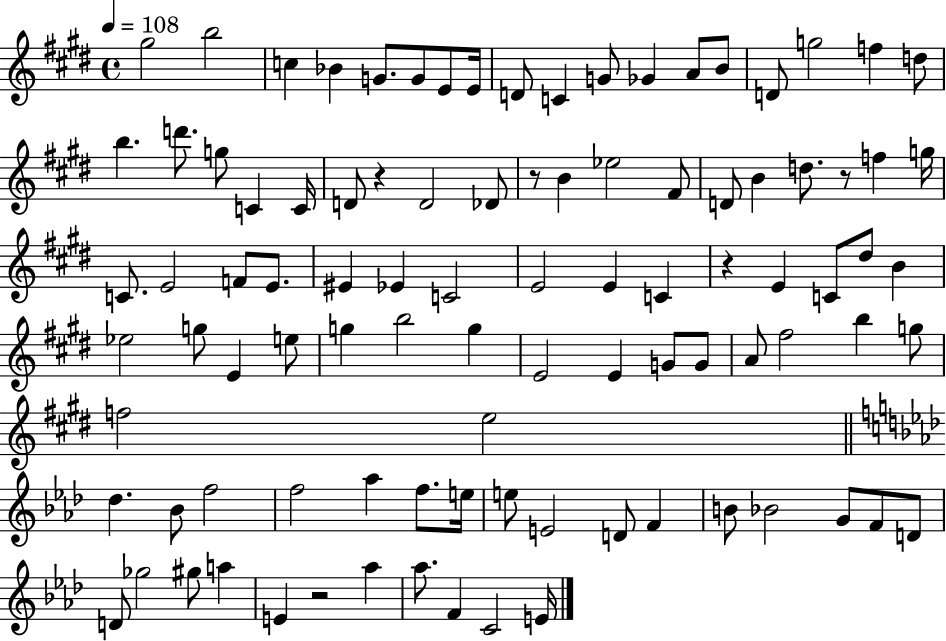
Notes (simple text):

G#5/h B5/h C5/q Bb4/q G4/e. G4/e E4/e E4/s D4/e C4/q G4/e Gb4/q A4/e B4/e D4/e G5/h F5/q D5/e B5/q. D6/e. G5/e C4/q C4/s D4/e R/q D4/h Db4/e R/e B4/q Eb5/h F#4/e D4/e B4/q D5/e. R/e F5/q G5/s C4/e. E4/h F4/e E4/e. E#4/q Eb4/q C4/h E4/h E4/q C4/q R/q E4/q C4/e D#5/e B4/q Eb5/h G5/e E4/q E5/e G5/q B5/h G5/q E4/h E4/q G4/e G4/e A4/e F#5/h B5/q G5/e F5/h E5/h Db5/q. Bb4/e F5/h F5/h Ab5/q F5/e. E5/s E5/e E4/h D4/e F4/q B4/e Bb4/h G4/e F4/e D4/e D4/e Gb5/h G#5/e A5/q E4/q R/h Ab5/q Ab5/e. F4/q C4/h E4/s